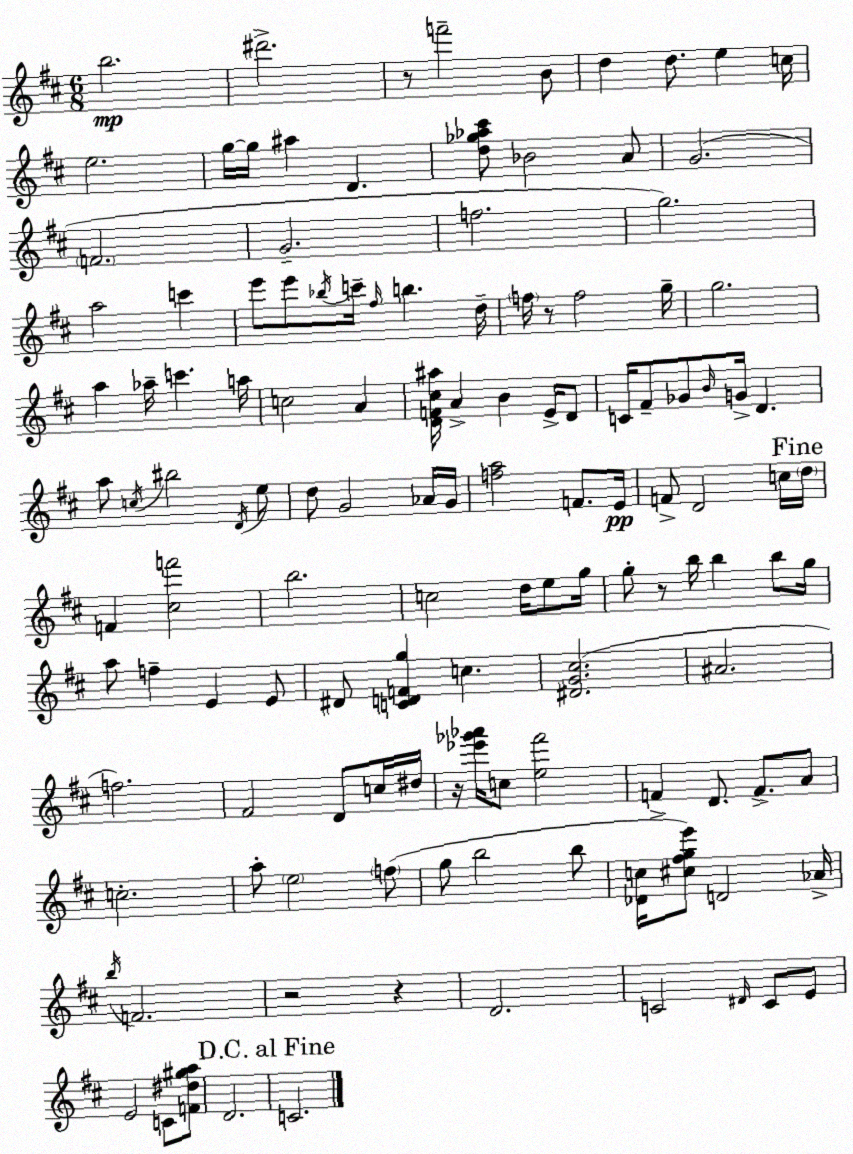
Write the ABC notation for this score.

X:1
T:
M:6/8
L:1/8
K:D
!mp!b6 | !accent!^d'6 | z !tenuto!=f'4 B | d2 d3/2 e2 =c/2 |
e6 | g/2- g/2 ^a2 D3 | [d_g_ac'] _B4 =A | (G6 |
=F6 | !tenuto!G6 | =f6 | g6) |
a4 =c'2 | e' e' {/_b/2} !tenuto!=c'/2 {f/2} =b3 !tenuto!d/2 | =f/2 z =f4 !tenuto!g/2 | g6 |
a2 !tenuto!_a/2 =c'3 =a/2 | =c4 A2 | [D=Fc^a]/2 !accent!=A2 B2 !accent!E/2 D | =C/2 !tenuto!F _G {B/2} !accent!=G/2 D3 |
a {/=c/2} ^b4 {/D/2} e | d G4 _A/2 G/2 | [=fa]4 =F3/2 !pp!E/2 | !accent!=F D4 =c/2 d/2 "^Fine"|
=F2 [c=f']4 | b6 | =c4 d/2 e g/2 | .g z b/2 b2 b g/2 |
a !tenuto!=f2 E2 E | ^D [=C=D=Fg]2 =c3 | ([^DGc]6 | ^A6 |
=f6) | F4 D =c/2 ^d/2 | z/2 [_e'_g'_a']/2 =c [=ef']4 | !accent!=F2 D3/2 !accent!=F3/2 A |
.=c6 | .a e4 (=f | g b4 b | [_D=c]/2 [^cfge']) =D4 !accent!_A/2 |
{/b/2} =F6 | z4 z2 | D6 | =C4 {^D/2} =C E |
E4 =C [=F^d^ga] | D6 | =C6 "^D.C. al Fine"|]